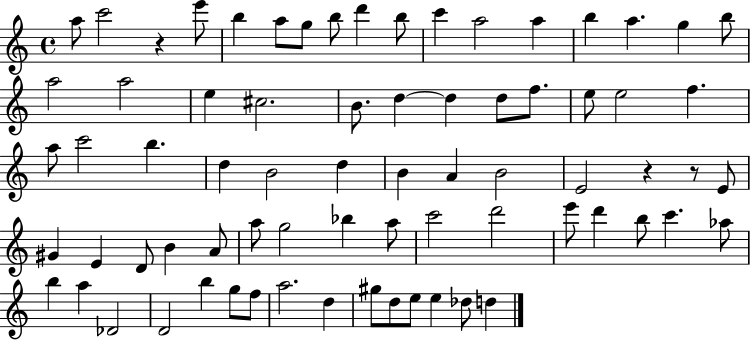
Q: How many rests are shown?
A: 3